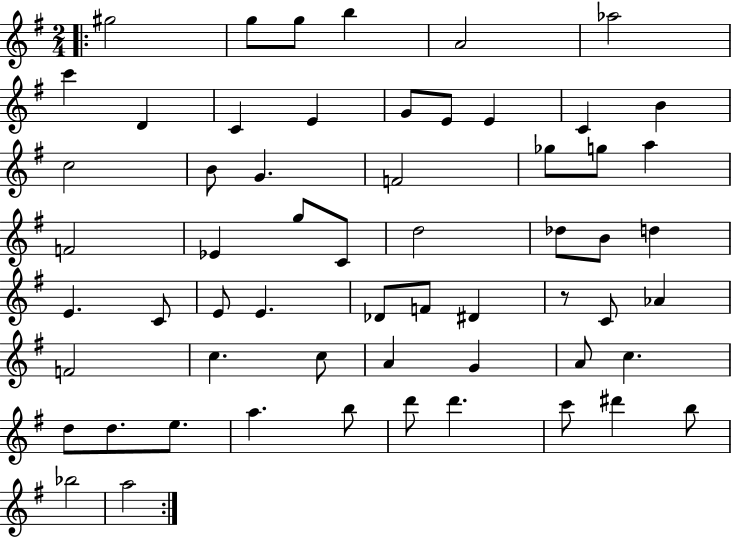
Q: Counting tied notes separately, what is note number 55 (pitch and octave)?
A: D#6